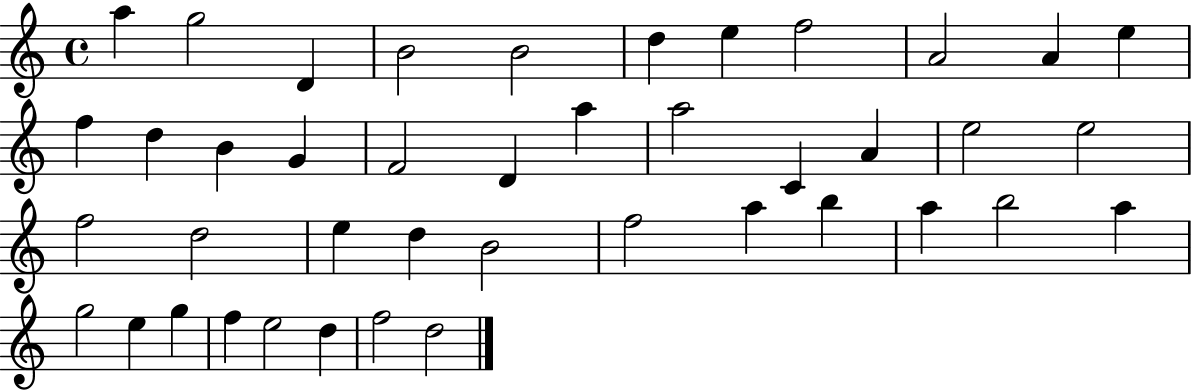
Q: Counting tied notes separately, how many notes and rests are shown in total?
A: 42